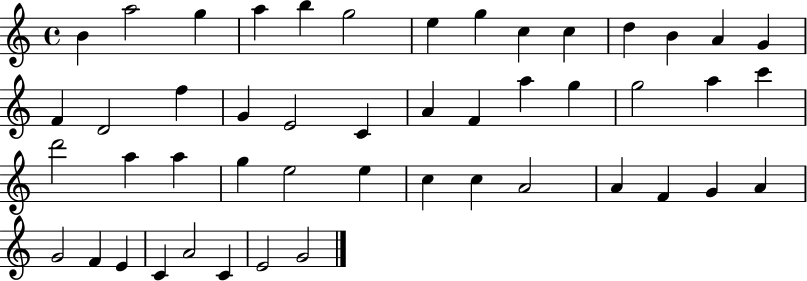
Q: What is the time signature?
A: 4/4